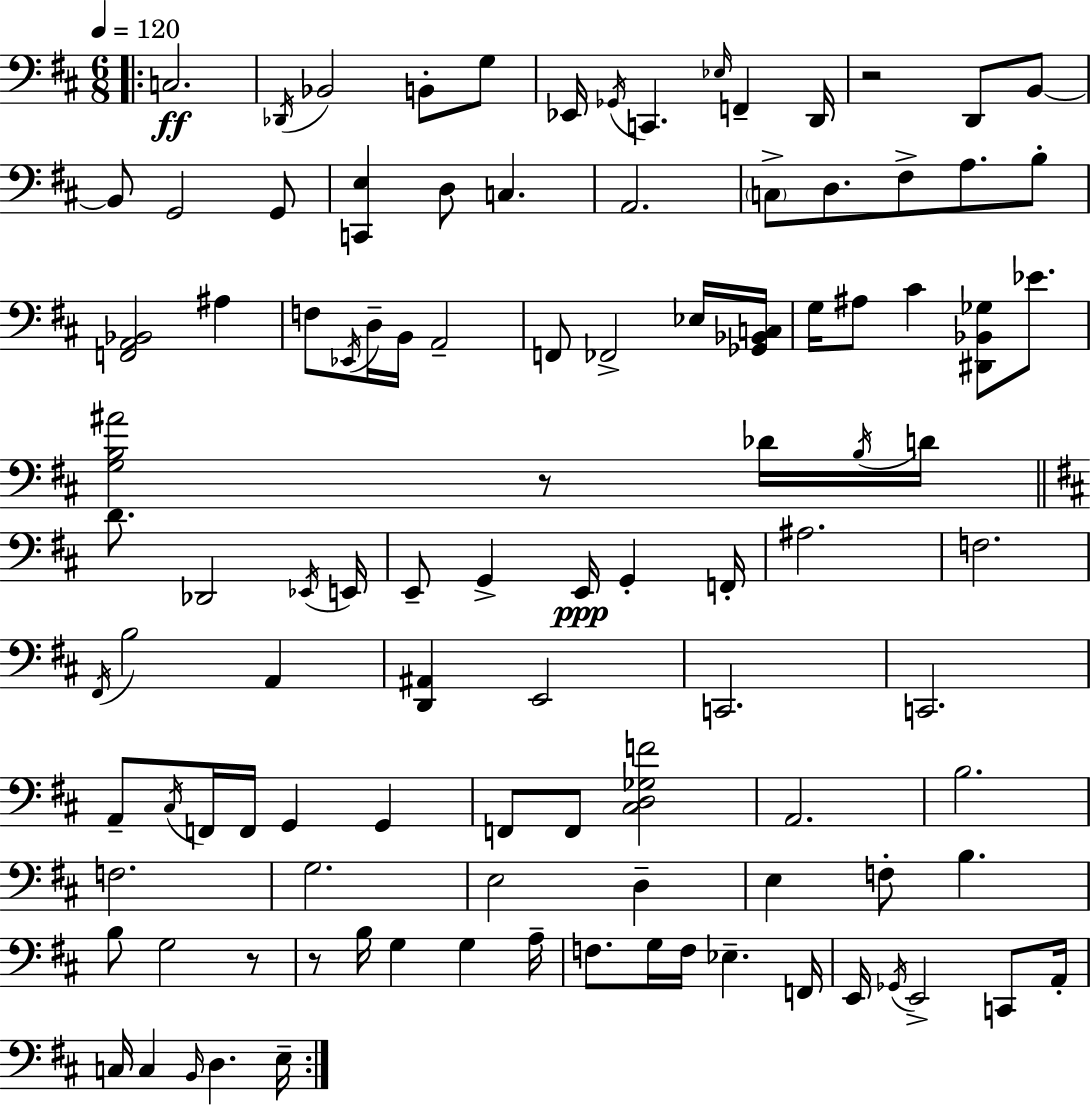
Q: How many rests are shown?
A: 4